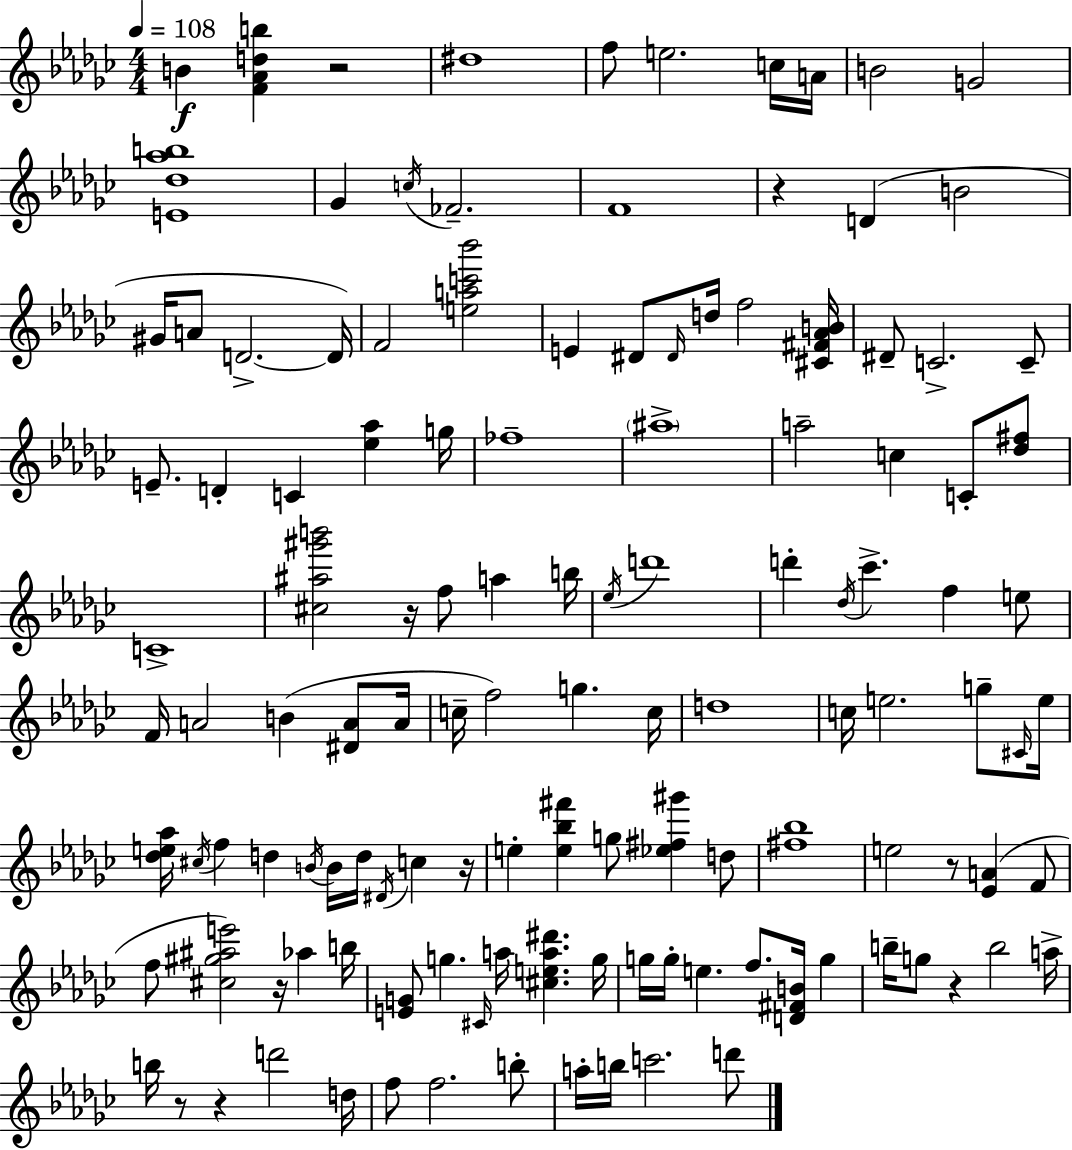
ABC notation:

X:1
T:
M:4/4
L:1/8
Q:1/4=108
K:Ebm
!f!=B2 [FA=d=b]2 z4 | ^d8 | f =e6 =c/2 =A/2 | =B4 =G4 |
[=Eda=b]8 | G2 {/=c/2} !tenuto!_F6 | F8 | z2 (=D2 =B4 |
^G/2 =A !accent!=D6- =D/2) | F4 [=e=a=c'b']4 | =E2 ^D {^D/2} =d/2 f4 [^C^FA=B]/2 | !tenuto!^D !accent!=C6 !tenuto!=C |
!tenuto!=E3/2 .=D2 =C2 [_ea]2 =g/2 | !tenuto!_f8 | !accent!^a8 | !tenuto!=a4 =c2 .=C [d^f] |
!accent!=C8 | [^c^a^g'=b']4 z/2 f =a2 =b/2 | {/e/2} =d'8 | .=d'2 {/_d/2} !accent!c'3 f2 =e |
F/2 =A4 (=B2 [^D=A] =A/2 | !tenuto!=c/2 f4) =g3 =c/2 | =d8 | =c/2 =e6 !tenuto!=g {^C/2} =e/2 |
[d=ea]/2 {/^c/2} f2 =d2 {/=B/2} =B/2 =d/2 {/^D/2} =c2 z/2 | .=e2 [=eb^f']2 =g [_e^f^g']2 =d | [^fb]8 | =e4 z ([_E=A]2 F |
f [^c^g^a=e']4) z/2 _a2 =b/2 | [=E=G] =g3 {^C/2} =a/2 [^c=e=a^d']3 =g/2 | =g/2 .=g/2 =e3 f3/2 [=D^F=B]/2 =g2 | !tenuto!=b/2 =g z2 =b4 !accent!=a/2 |
=b/2 z z2 =d'4 =d/2 | f f6 .=b | .=a/2 =b/2 =c'6 =d' |]